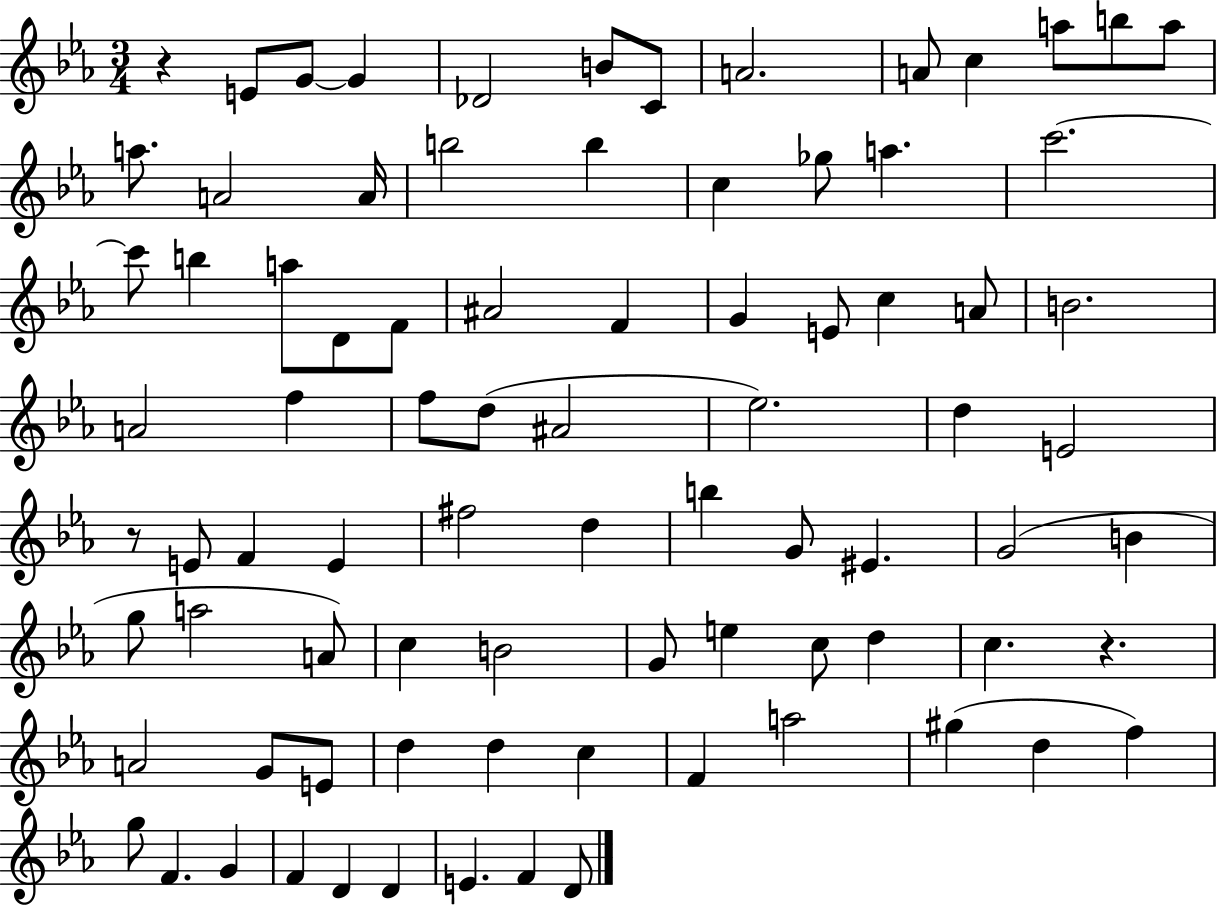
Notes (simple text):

R/q E4/e G4/e G4/q Db4/h B4/e C4/e A4/h. A4/e C5/q A5/e B5/e A5/e A5/e. A4/h A4/s B5/h B5/q C5/q Gb5/e A5/q. C6/h. C6/e B5/q A5/e D4/e F4/e A#4/h F4/q G4/q E4/e C5/q A4/e B4/h. A4/h F5/q F5/e D5/e A#4/h Eb5/h. D5/q E4/h R/e E4/e F4/q E4/q F#5/h D5/q B5/q G4/e E#4/q. G4/h B4/q G5/e A5/h A4/e C5/q B4/h G4/e E5/q C5/e D5/q C5/q. R/q. A4/h G4/e E4/e D5/q D5/q C5/q F4/q A5/h G#5/q D5/q F5/q G5/e F4/q. G4/q F4/q D4/q D4/q E4/q. F4/q D4/e